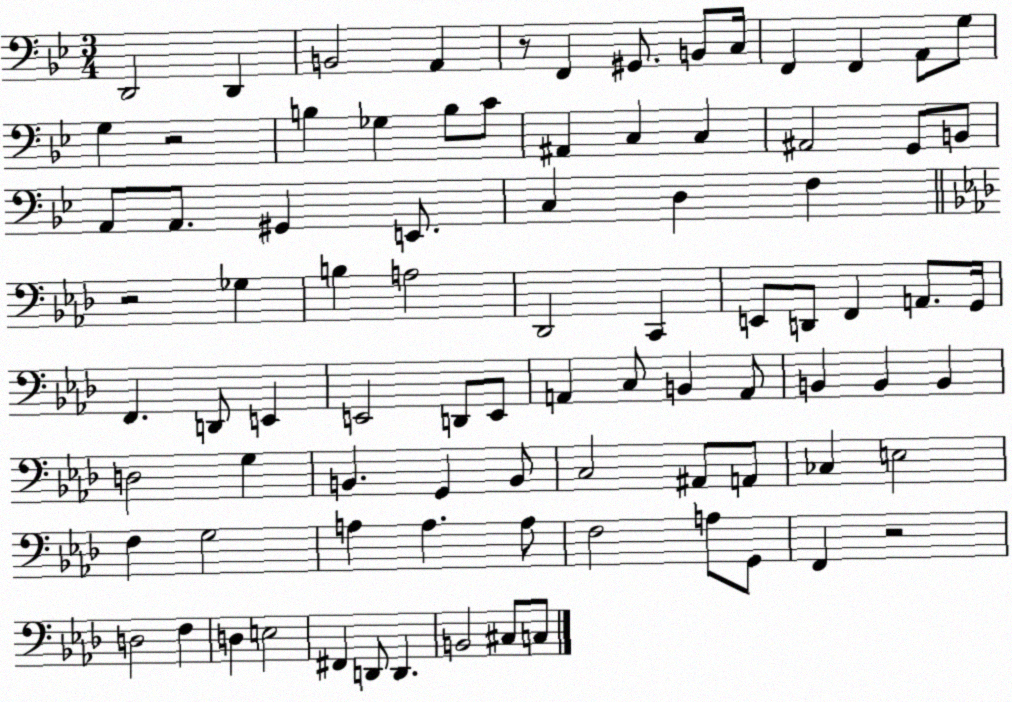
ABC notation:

X:1
T:
M:3/4
L:1/8
K:Bb clef=bass
D,,4 D,,2 | =B,,4 A,,2 | z F,,2 ^G,,3/2 =B,, C,/2 | F,,2 F,,2 A,, G, |
G,2 z4 | =B,2 _G,2 =B, C | ^A,,2 C,2 C,2 | ^A,,4 G,, =B,, |
A,, A,,3/2 ^G,,2 =E,,3/2 | C,2 D,2 F,2 ||
K:Ab clef=bass
z4 _G,2 | =B,2 =A,4 | D,,4 C,,2 | =E,, =D,, F,,2 =A,,3/2 G,,/2 |
F,,3 =D,, =E,,2 | =E,,4 =D,, =E,, | =A,,2 C, =B,,2 =A,, | =B,,2 =B,,2 =B,,2 |
=D,4 G,2 | =B,,3 G,,2 =B,, | C,4 ^A,, =A,, | _C,2 =E,4 |
F,2 G,4 | =A,2 =A,3 =A, | F,4 =A, G,, | F,,2 z4 |
=D,4 F,2 | =D,2 =E,4 | ^F,,2 =D,, =D,,3 | =B,,4 ^C, =C, |]